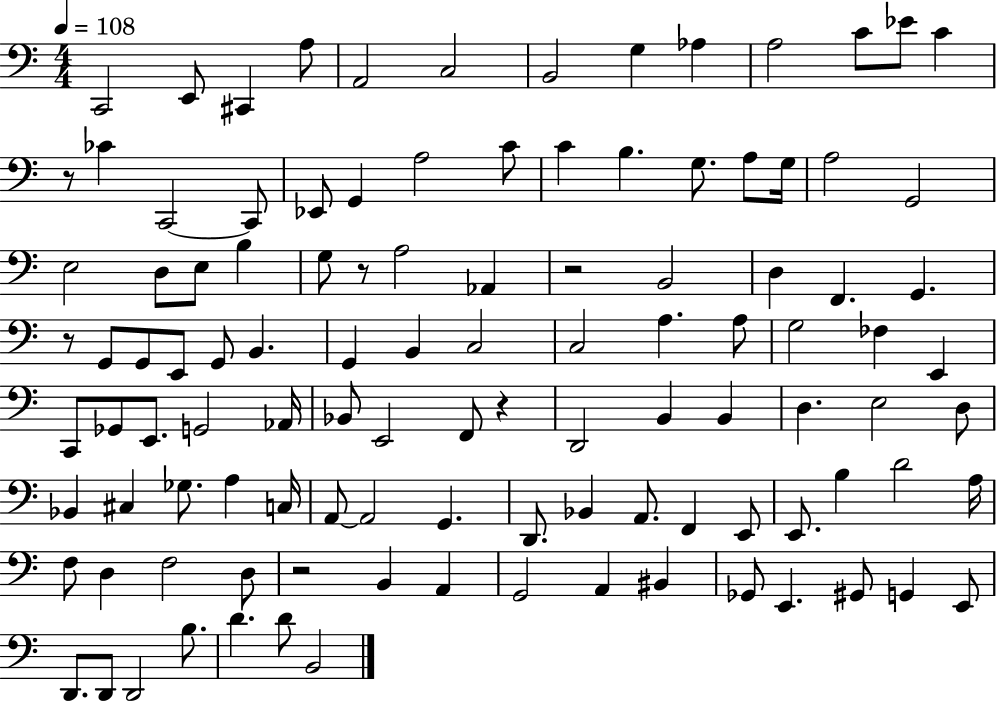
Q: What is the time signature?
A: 4/4